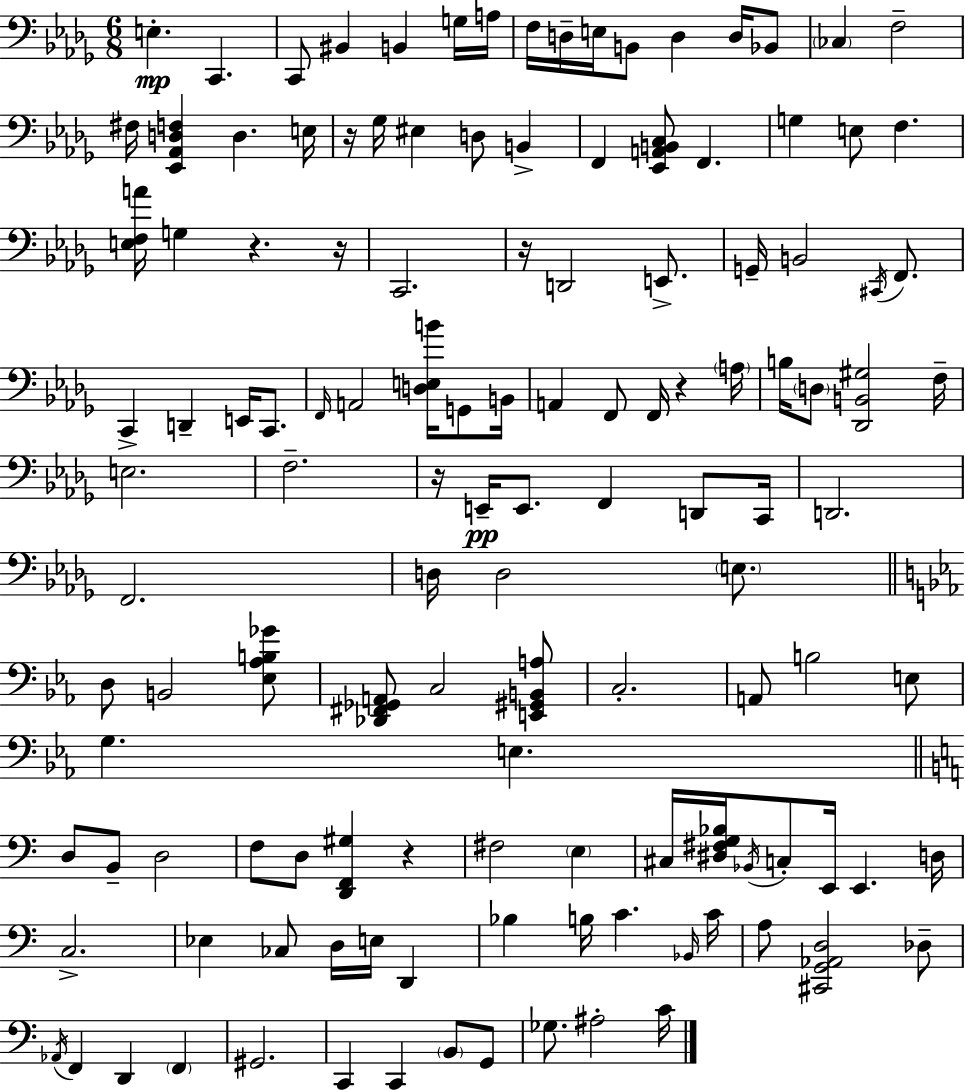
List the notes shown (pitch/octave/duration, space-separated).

E3/q. C2/q. C2/e B#2/q B2/q G3/s A3/s F3/s D3/s E3/s B2/e D3/q D3/s Bb2/e Cb3/q F3/h F#3/s [Eb2,Ab2,D3,F3]/q D3/q. E3/s R/s Gb3/s E#3/q D3/e B2/q F2/q [Eb2,A2,B2,C3]/e F2/q. G3/q E3/e F3/q. [E3,F3,A4]/s G3/q R/q. R/s C2/h. R/s D2/h E2/e. G2/s B2/h {C#2/s} F2/e. C2/q D2/q E2/s C2/e. {F2/s} A2/h [D3,E3,B4]/s G2/e B2/s A2/q F2/e F2/s R/q A3/s B3/s D3/e [Db2,B2,G#3]/h F3/s E3/h. F3/h. R/s E2/s E2/e. F2/q D2/e C2/s D2/h. F2/h. D3/s D3/h E3/e. D3/e B2/h [Eb3,Ab3,B3,Gb4]/e [Db2,F#2,Gb2,A2]/e C3/h [E2,G#2,B2,A3]/e C3/h. A2/e B3/h E3/e G3/q. E3/q. D3/e B2/e D3/h F3/e D3/e [D2,F2,G#3]/q R/q F#3/h E3/q C#3/s [D#3,F#3,G3,Bb3]/s {Bb2/s} C3/e E2/s E2/q. D3/s C3/h. Eb3/q Cb3/e D3/s E3/s D2/q Bb3/q B3/s C4/q. {Bb2/s} C4/s A3/e [C#2,G2,Ab2,D3]/h Db3/e {Ab2/s} F2/q D2/q F2/q G#2/h. C2/q C2/q B2/e G2/e Gb3/e. A#3/h C4/s